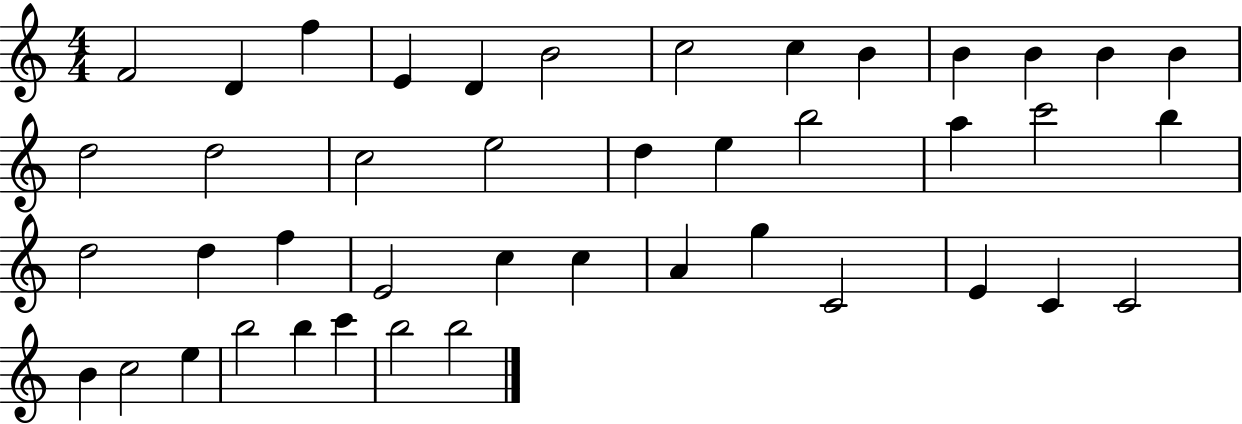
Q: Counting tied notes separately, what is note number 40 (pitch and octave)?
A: B5